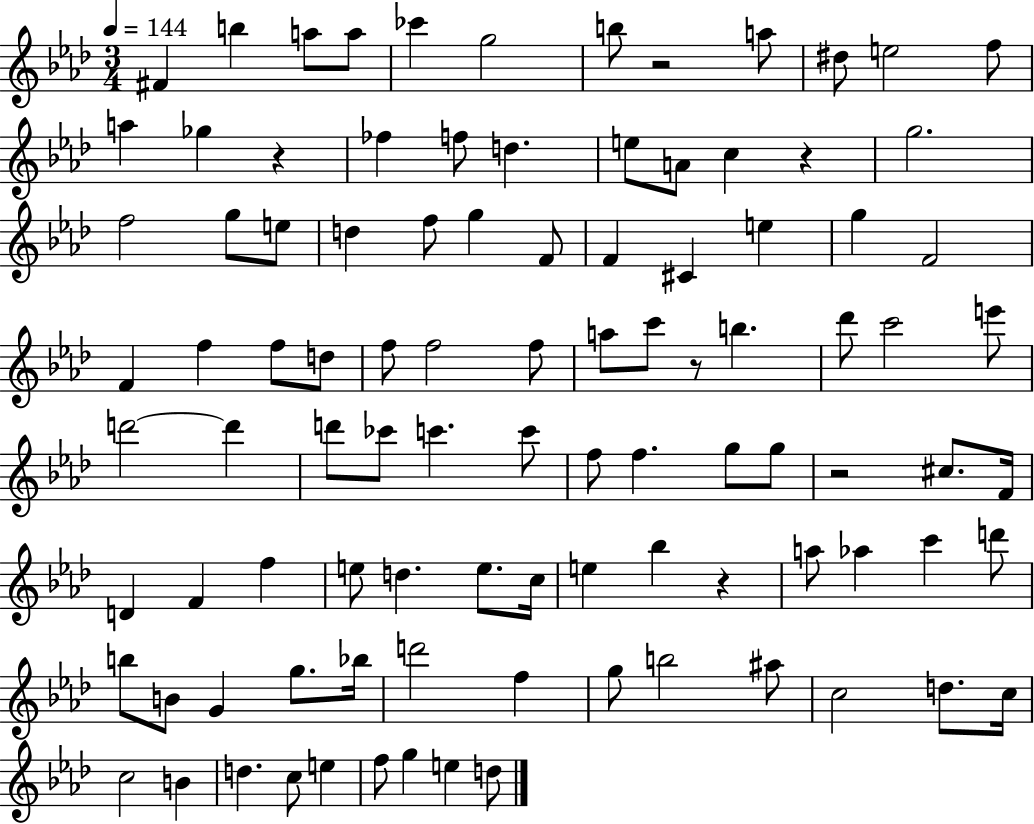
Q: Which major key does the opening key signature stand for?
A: Ab major